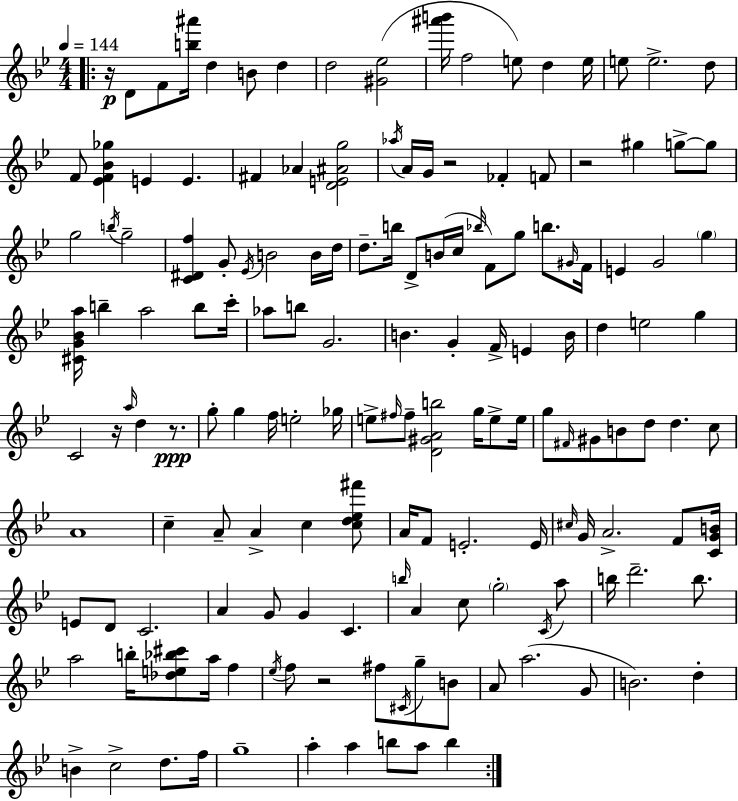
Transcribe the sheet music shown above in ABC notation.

X:1
T:
M:4/4
L:1/8
Q:1/4=144
K:Bb
|: !p!z/2 D F [=b^a']/2 d2 =B d2 | d4 ([^Ge]4 | [^a'=b']/2 f4 =e) d2 =e/2 | =e !accent!=e6 d |
F [EFB_g]2 =E2 =E3 | ^F2 _A2 [D=E^Ag]4 | {/_a/2} =A/2 G/2 z4 ._F2 =F | z4 ^g2 !accent!=g- =g |
g4 {/=b/2} !tenuto!g4 | [C^Df]2 .G {/E/2} =B4 =B/2 =d/2 | !tenuto!d3/2 =b/2 !accent!D (=B/2 c/2 {_b/2} F) g =b3/2 {^G/2} F/2 | =E2 G4 g2 |
[^CGBa]/2 !tenuto!=b2 a4 =b .=c'/2 | _a =b G6 | =B3 .G2 !accent!F/2 =E2 =B/2 | d2 =e4 g2 |
C4 z/2 {a/2} d2 !ppp!z3/2 | .g g2 f/2 .=e4 _g/2 | !accent!=e {^f/2} !tenuto!^f [D^GA=b]4 =g/2 !accent!=e =e/2 | g {^F/2} ^G =B d d3 c |
A8 | !tenuto!c2 !tenuto!A !accent!A2 c2 [cde^f'] | A/2 F .=E6 =E/2 | {^c/2} G/2 !accent!A6 F [=CG=B]/2 |
=E D C6 | A2 G G2 C3 | {=b/2} A2 c .g4 {/C/2} a | =b/2 !tenuto!d'6 =b3/2 |
a4 .=b/2 [_d=e_b^c'] a/2 f2 | {/e/2} f z4 ^f {/^C/2} !tenuto!g =B | A (a6 G | =B6) .d2 |
!accent!=B2 !accent!c4 d3/2 f/2 | !tenuto!g8 | .a2 a2 =b a =b2 :|